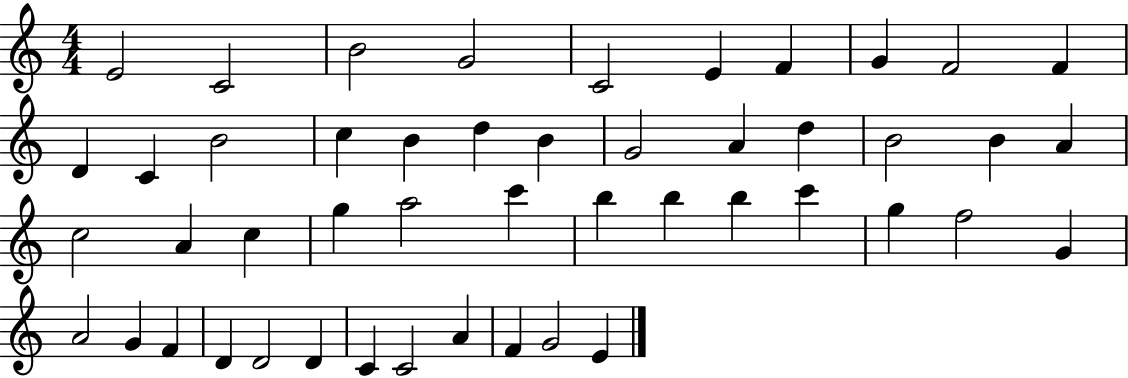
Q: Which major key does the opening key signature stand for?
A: C major